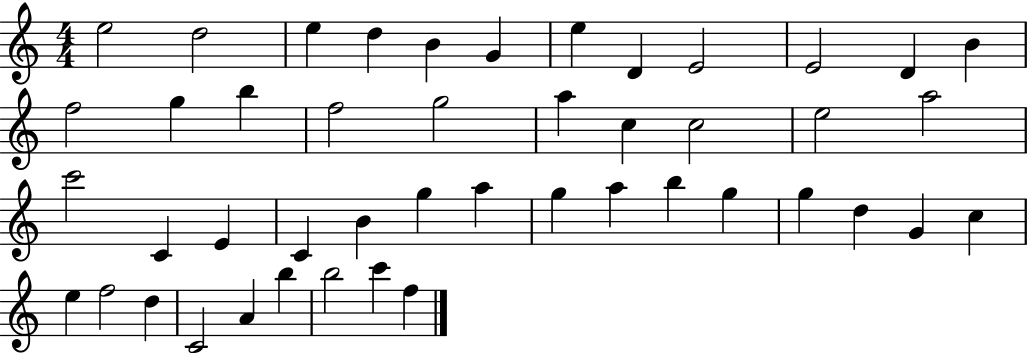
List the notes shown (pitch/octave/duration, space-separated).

E5/h D5/h E5/q D5/q B4/q G4/q E5/q D4/q E4/h E4/h D4/q B4/q F5/h G5/q B5/q F5/h G5/h A5/q C5/q C5/h E5/h A5/h C6/h C4/q E4/q C4/q B4/q G5/q A5/q G5/q A5/q B5/q G5/q G5/q D5/q G4/q C5/q E5/q F5/h D5/q C4/h A4/q B5/q B5/h C6/q F5/q